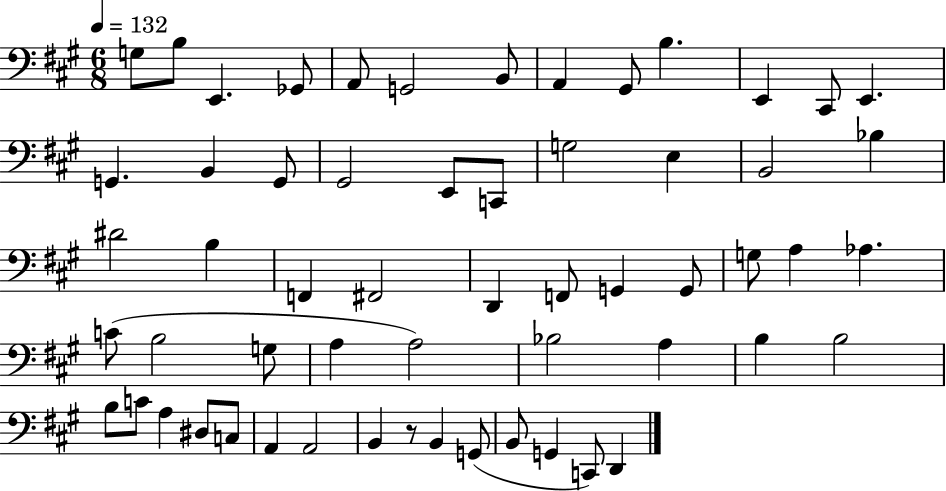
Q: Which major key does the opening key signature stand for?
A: A major